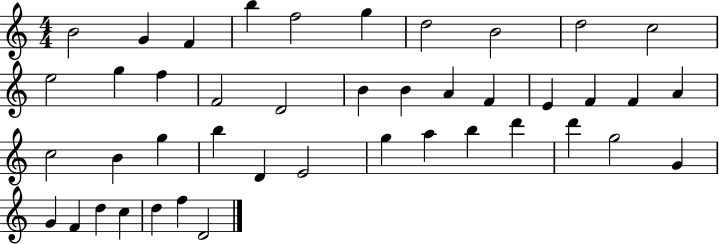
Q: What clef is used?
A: treble